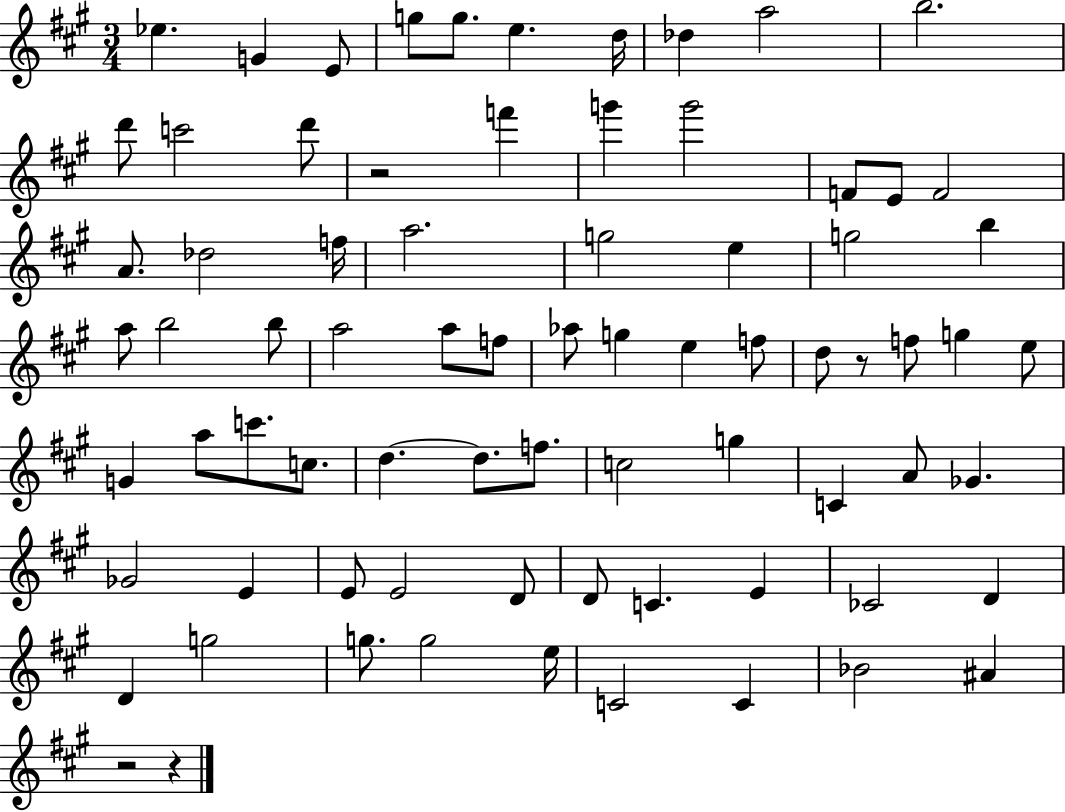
{
  \clef treble
  \numericTimeSignature
  \time 3/4
  \key a \major
  ees''4. g'4 e'8 | g''8 g''8. e''4. d''16 | des''4 a''2 | b''2. | \break d'''8 c'''2 d'''8 | r2 f'''4 | g'''4 g'''2 | f'8 e'8 f'2 | \break a'8. des''2 f''16 | a''2. | g''2 e''4 | g''2 b''4 | \break a''8 b''2 b''8 | a''2 a''8 f''8 | aes''8 g''4 e''4 f''8 | d''8 r8 f''8 g''4 e''8 | \break g'4 a''8 c'''8. c''8. | d''4.~ d''8. f''8. | c''2 g''4 | c'4 a'8 ges'4. | \break ges'2 e'4 | e'8 e'2 d'8 | d'8 c'4. e'4 | ces'2 d'4 | \break d'4 g''2 | g''8. g''2 e''16 | c'2 c'4 | bes'2 ais'4 | \break r2 r4 | \bar "|."
}